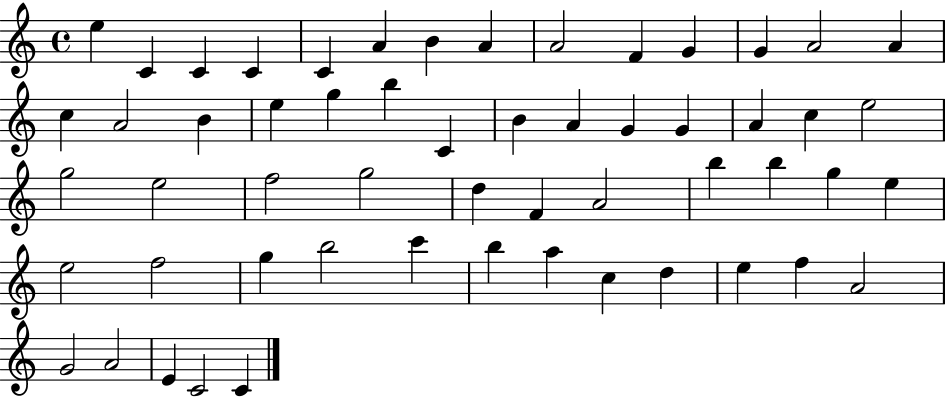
E5/q C4/q C4/q C4/q C4/q A4/q B4/q A4/q A4/h F4/q G4/q G4/q A4/h A4/q C5/q A4/h B4/q E5/q G5/q B5/q C4/q B4/q A4/q G4/q G4/q A4/q C5/q E5/h G5/h E5/h F5/h G5/h D5/q F4/q A4/h B5/q B5/q G5/q E5/q E5/h F5/h G5/q B5/h C6/q B5/q A5/q C5/q D5/q E5/q F5/q A4/h G4/h A4/h E4/q C4/h C4/q